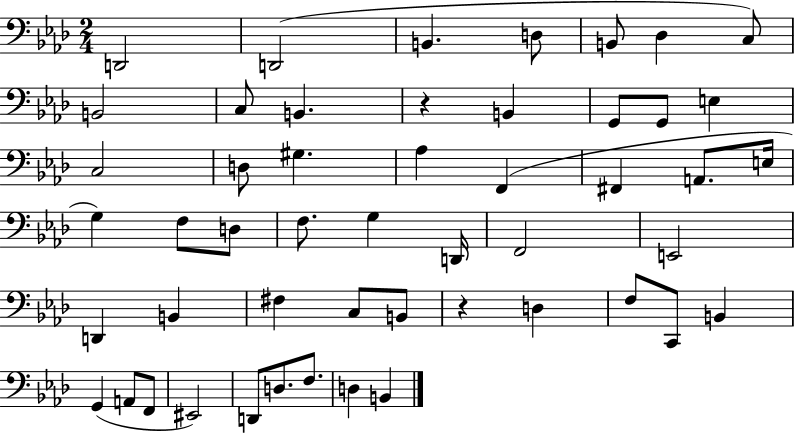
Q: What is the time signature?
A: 2/4